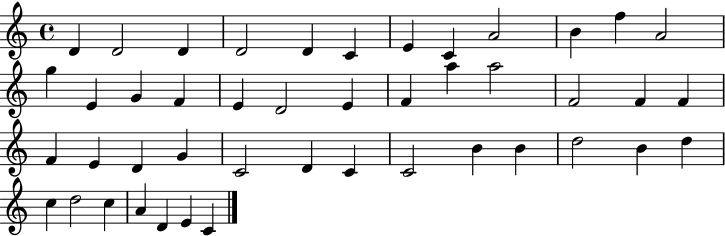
D4/q D4/h D4/q D4/h D4/q C4/q E4/q C4/q A4/h B4/q F5/q A4/h G5/q E4/q G4/q F4/q E4/q D4/h E4/q F4/q A5/q A5/h F4/h F4/q F4/q F4/q E4/q D4/q G4/q C4/h D4/q C4/q C4/h B4/q B4/q D5/h B4/q D5/q C5/q D5/h C5/q A4/q D4/q E4/q C4/q